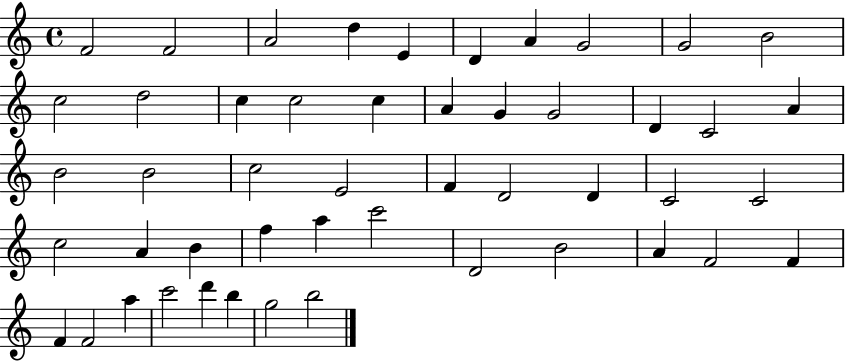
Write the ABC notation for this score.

X:1
T:
M:C
L:1/8
K:C
F4 F4 | A4 d2 E2 | D2 A2 G4 | G4 B4 |
c4 d4 | c2 c4 c2 | A2 G2 G4 | D2 C4 A2 |
B4 B4 | c4 E4 | F2 D4 D2 | C4 C4 |
c4 A2 B2 | f2 a2 c'4 | D4 B4 | A2 F4 F2 |
F2 F4 a2 | c'4 d'2 b2 | g4 b4 |]